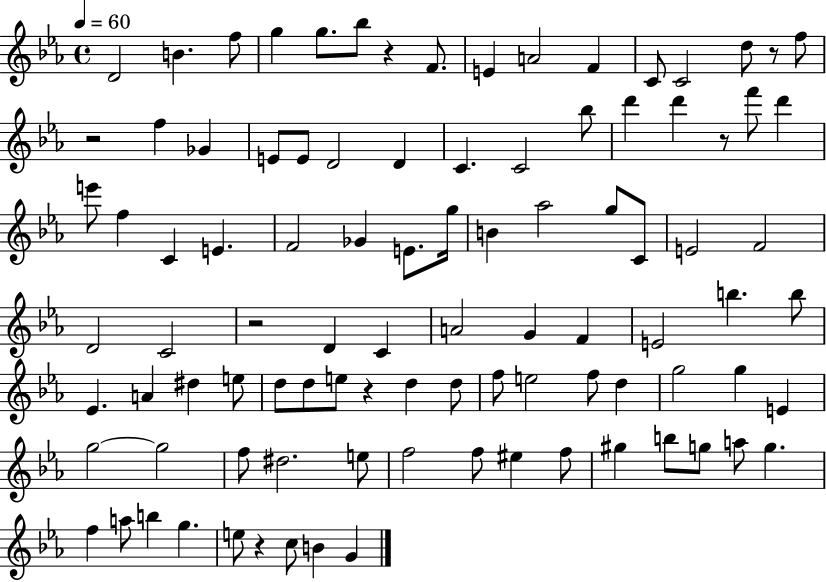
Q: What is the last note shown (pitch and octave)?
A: G4